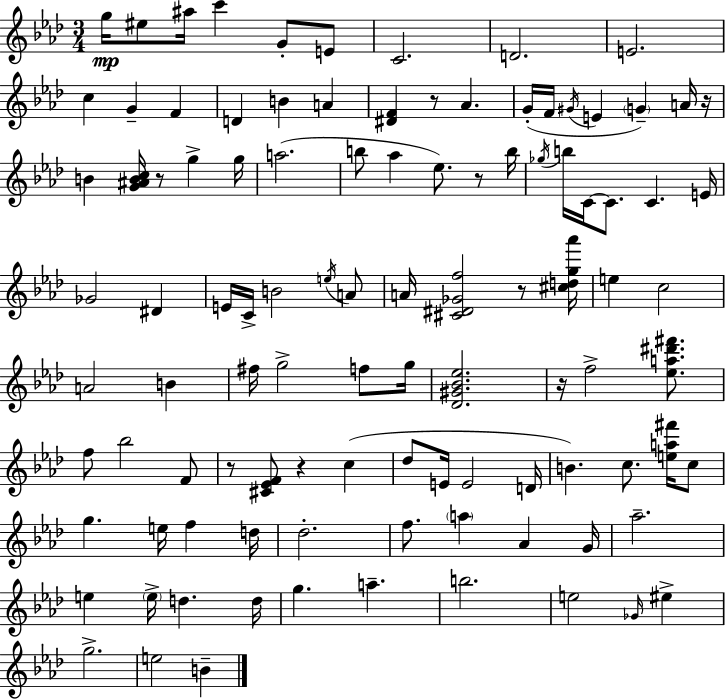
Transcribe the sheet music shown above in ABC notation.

X:1
T:
M:3/4
L:1/8
K:Fm
!mp!g/2 ^e ^a/2 c'2 .G =E | C6 | =D6 | =E6 |
c2 !tenuto!G2 F2 | =D2 =B2 =A2 | [^DF]2 z A3 | (.G/2 F/2 {/^G/2} =E2 !tenuto!=G2) =A/2 z/2 |
=B2 [G^A=Bc]/2 z !accent!g2 g/2 | (=a6 | =b a2 e3/2) z =b/2 | {/_g/2} =b/2 C/2- C3/2 C3 =E/2 |
_G4 ^D2 | =E/2 !accent!C/2 =B4 {/=e/2} =A | =A/2 [^C^D_Gf]4 z [^c=d=g_a']/2 | =e2 c4 |
=A4 =B2 | ^f/2 !accent!g4 =f g/2 | [D^GBe]6 | z/2 !accent!f4 [e=a^d'^f']3/2 |
f b4 F | z [^CEF] z2 (=c2 | d =E/2 =E4 =D/2 | =B3) c3/2 [=e=a^f']/2 c |
g3 =e/2 f2 =d/2 | .d6 | f3/2 =a2 _A2 G/2 | !tenuto!a6 |
=e2 !accent!=e/2 =d3 =d/2 | g3 !tenuto!=a3 | =b6 | =e4 {_G/2} !accent!^e2 |
!accent!g6 | =e4 !tenuto!=B2 |]